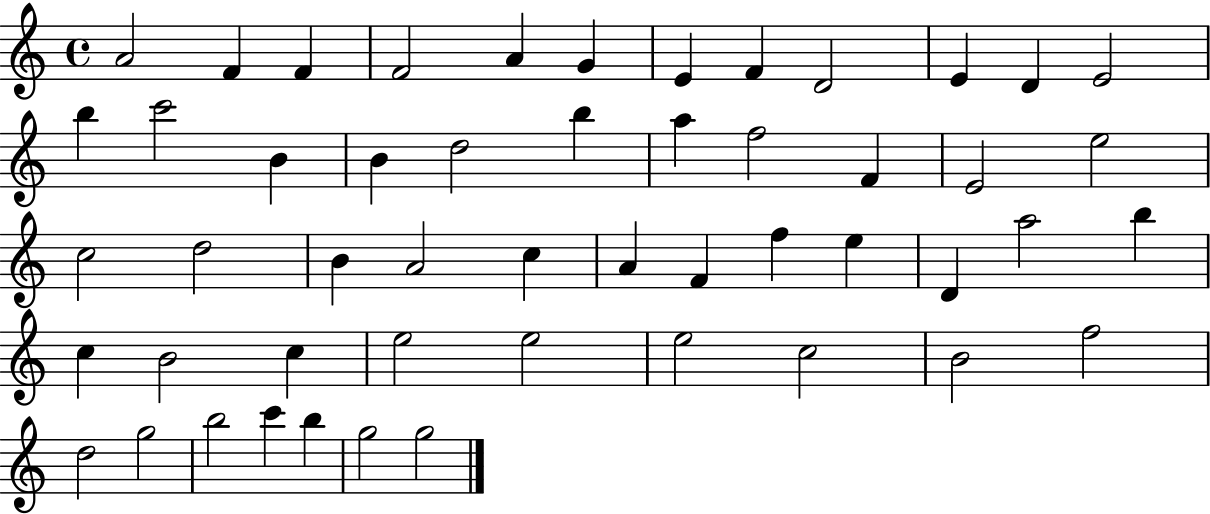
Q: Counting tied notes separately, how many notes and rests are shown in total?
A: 51